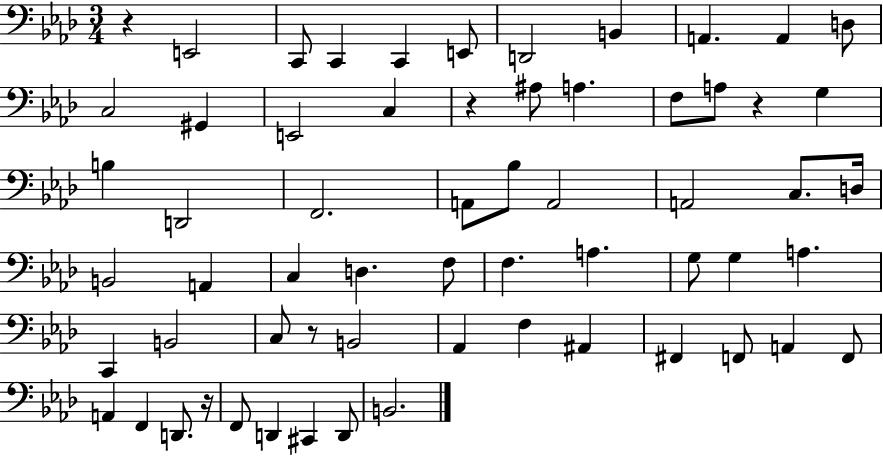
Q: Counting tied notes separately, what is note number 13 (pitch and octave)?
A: E2